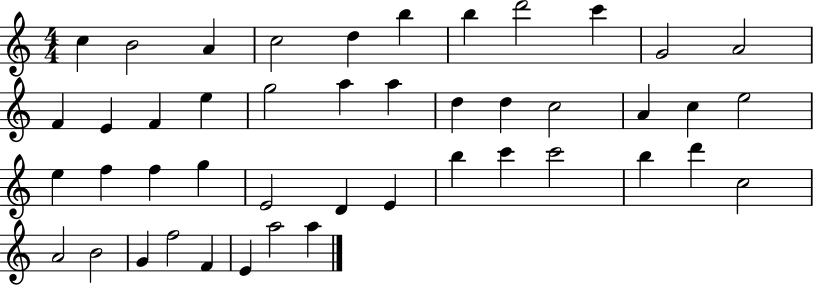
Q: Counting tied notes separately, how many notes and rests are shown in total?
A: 45